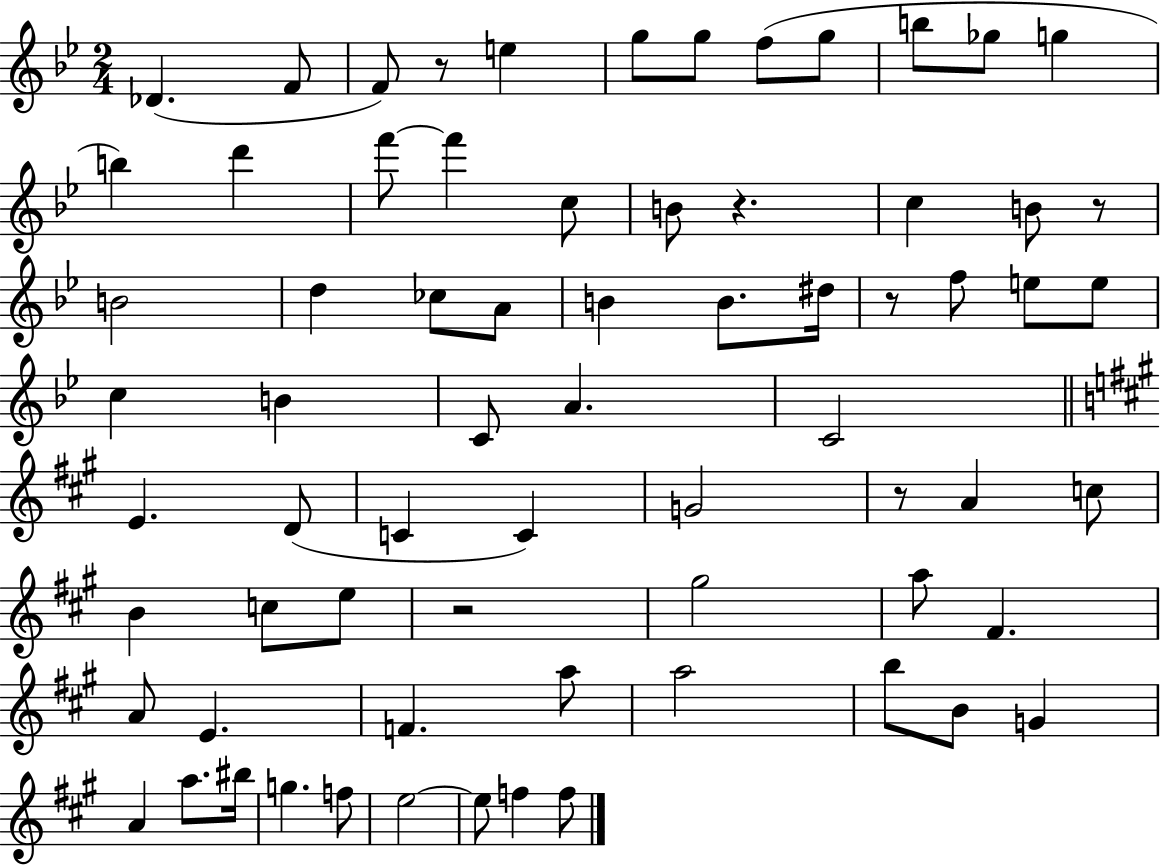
X:1
T:
M:2/4
L:1/8
K:Bb
(_D3 F | F) z =e2 | g g (f g | =b _g =g2 |
=b2) d'2 | f'- f'2 c | =B z3 | c2 =B z |
=B4 | d2 _c A | =B2 =B3/2 ^d/2 | z f =e =e |
c2 =B2 | C A3 | C4 ||
K:A
E3 (D | =C2 =C2) | =G4 | z A2 =c |
B2 =c e | z4 | g4 | a F3 |
A E3 | =F3 a | a4 | b B =G2 |
A2 a3/2 ^b/2 | =g3 =f | e4- | e =f2 =f |]